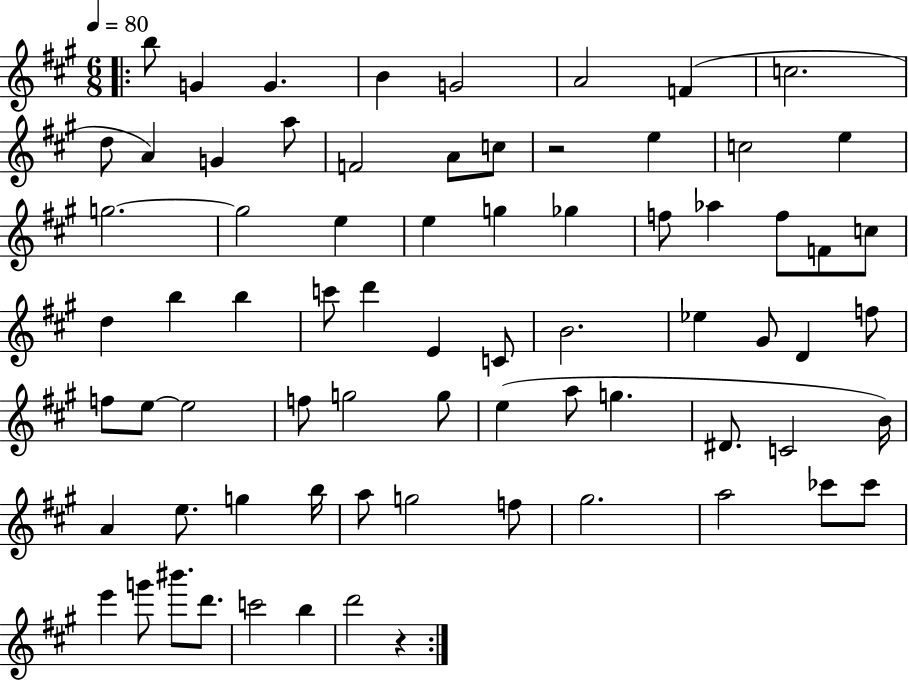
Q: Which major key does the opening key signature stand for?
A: A major